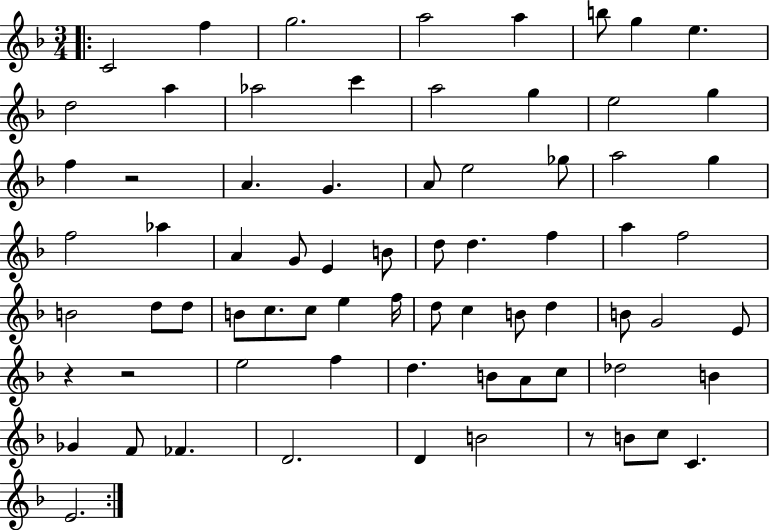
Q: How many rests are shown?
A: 4